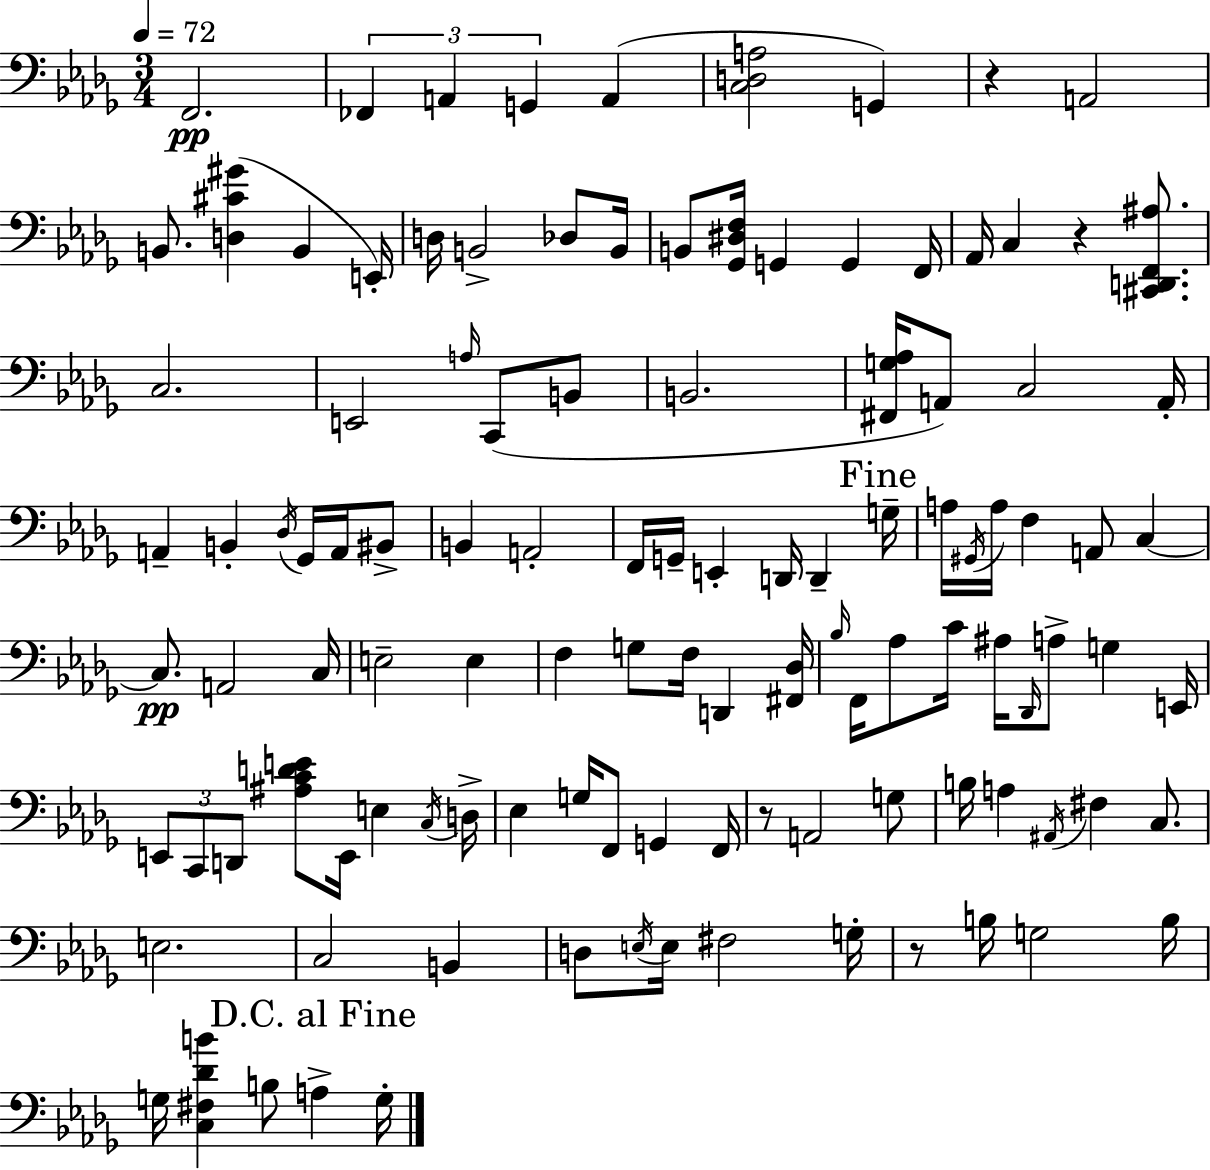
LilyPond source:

{
  \clef bass
  \numericTimeSignature
  \time 3/4
  \key bes \minor
  \tempo 4 = 72
  f,2.\pp | \tuplet 3/2 { fes,4 a,4 g,4 } a,4( | <c d a>2 g,4) | r4 a,2 | \break b,8. <d cis' gis'>4( b,4 e,16-.) | d16 b,2-> des8 b,16 | b,8 <ges, dis f>16 g,4 g,4 f,16 | aes,16 c4 r4 <cis, d, f, ais>8. | \break c2. | e,2 \grace { a16 }( c,8 b,8 | b,2. | <fis, g aes>16 a,8) c2 a,16-. | \break a,4-- b,4-. \acciaccatura { des16 } ges,16 a,16 bis,8-> | b,4 a,2-. | f,16 g,16-- e,4-. d,16 d,4-- g16-- | \once \override Score.RehearsalMark.break-visibility = #begin-of-line-invisible \once \override Score.RehearsalMark.self-alignment-X = #RIGHT \mark "Fine" a16 \acciaccatura { gis,16 } a16 f4 a,8 c4~ | \break c8.\pp a,2 c16 | e2-- e4 | f4 g8 f16 d,4 <fis, des>16 | \grace { bes16 } f,16 aes8 c'16 ais16 \grace { des,16 } a8-> g4 e,16 | \break \tuplet 3/2 { e,8 c,8 d,8 } <ais c' d' e'>8 e,16 e4 \acciaccatura { c16 } d16-> | ees4 g16 f,8 g,4 f,16 | r8 a,2 g8 | b16 a4 \acciaccatura { ais,16 } fis4 c8. | \break e2. | c2 b,4 | d8 \acciaccatura { e16 } e16 fis2 g16-. | r8 b16 g2 b16 | \break g16 <c fis des' b'>4 b8 a4-> g16-. | \once \override Score.RehearsalMark.break-visibility = #begin-of-line-invisible \once \override Score.RehearsalMark.self-alignment-X = #RIGHT \mark "D.C. al Fine" \bar "|."
}